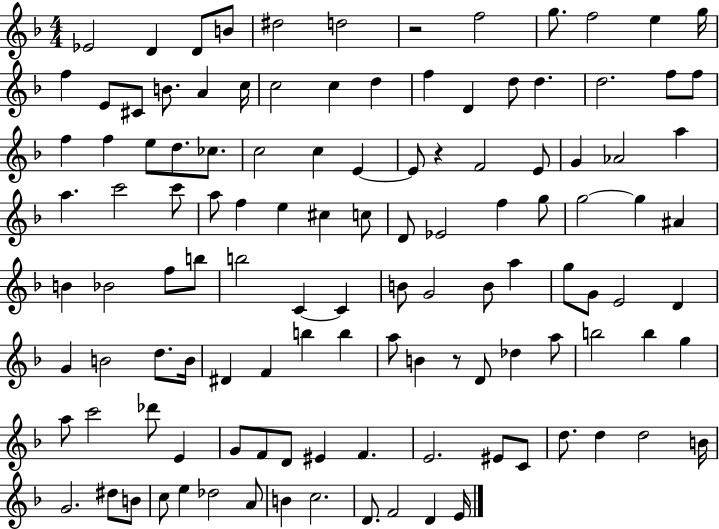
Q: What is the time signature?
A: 4/4